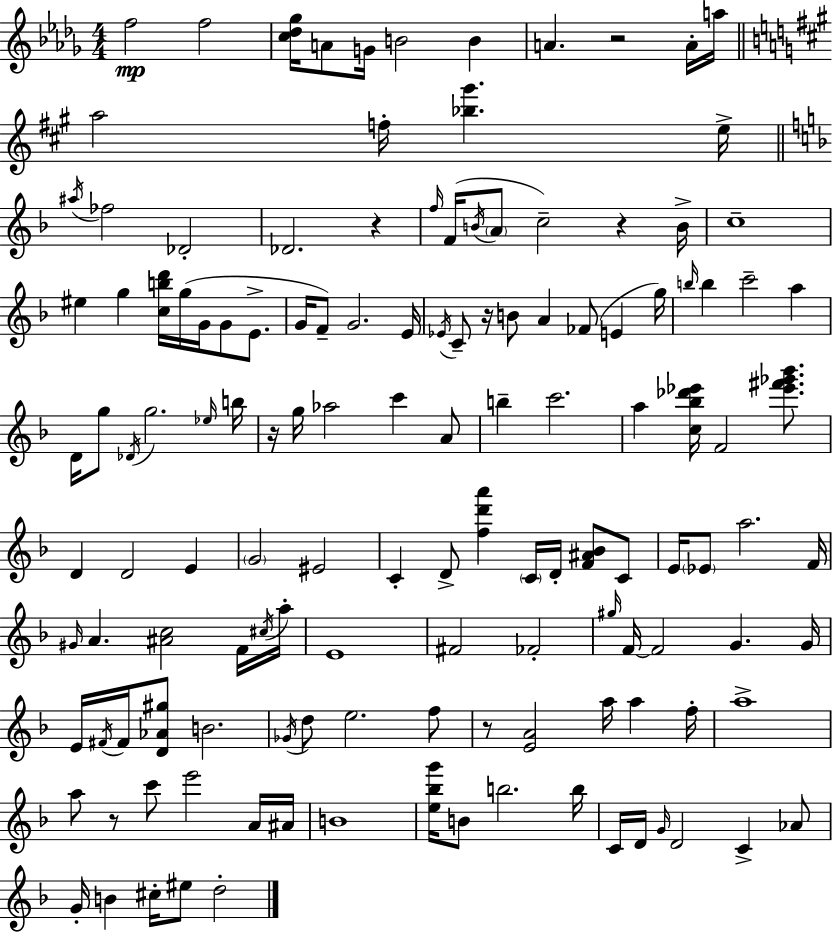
{
  \clef treble
  \numericTimeSignature
  \time 4/4
  \key bes \minor
  f''2\mp f''2 | <c'' des'' ges''>16 a'8 g'16 b'2 b'4 | a'4. r2 a'16-. a''16 | \bar "||" \break \key a \major a''2 f''16-. <bes'' gis'''>4. e''16-> | \bar "||" \break \key f \major \acciaccatura { ais''16 } fes''2 des'2-. | des'2. r4 | \grace { f''16 }( f'16 \acciaccatura { b'16 } \parenthesize a'8 c''2--) r4 b'16-> | c''1-- | \break eis''4 g''4 <c'' b'' d'''>16 g''16( g'16 g'8 e'8.-> | g'16 f'8--) g'2. e'16 | \acciaccatura { ees'16 } c'8-- r16 b'8 a'4 fes'8( e'4 g''16) | \grace { b''16 } b''4 c'''2-- a''4 | \break d'16 g''8 \acciaccatura { des'16 } g''2. \grace { ees''16 } b''16 | r16 g''16 aes''2 c'''4 a'8 | b''4-- c'''2. | a''4 <c'' bes'' des''' ees'''>16 f'2 <ees''' fis''' ges''' bes'''>8. | \break d'4 d'2 e'4 | \parenthesize g'2 eis'2 | c'4-. d'8-> <f'' d''' a'''>4 \parenthesize c'16 d'16-. <f' ais' bes'>8 c'8 | e'16 \parenthesize ees'8 a''2. f'16 | \break \grace { gis'16 } a'4. <ais' c''>2 f'16 \acciaccatura { cis''16 } a''16-. | e'1 | fis'2 fes'2-. | \grace { gis''16 } f'16~ f'2 g'4. g'16 | \break e'16 \acciaccatura { fis'16 } fis'16 <d' aes' gis''>8 b'2. | \acciaccatura { ges'16 } d''8 e''2. f''8 | r8 <e' a'>2 a''16 a''4 f''16-. | a''1-> | \break a''8 r8 c'''8 e'''2 a'16 ais'16 | b'1 | <e'' bes'' g'''>16 b'8 b''2. b''16 | c'16 d'16 \grace { g'16 } d'2 c'4-> aes'8 | \break g'16-. b'4 cis''16-. eis''8 d''2-. | \bar "|."
}